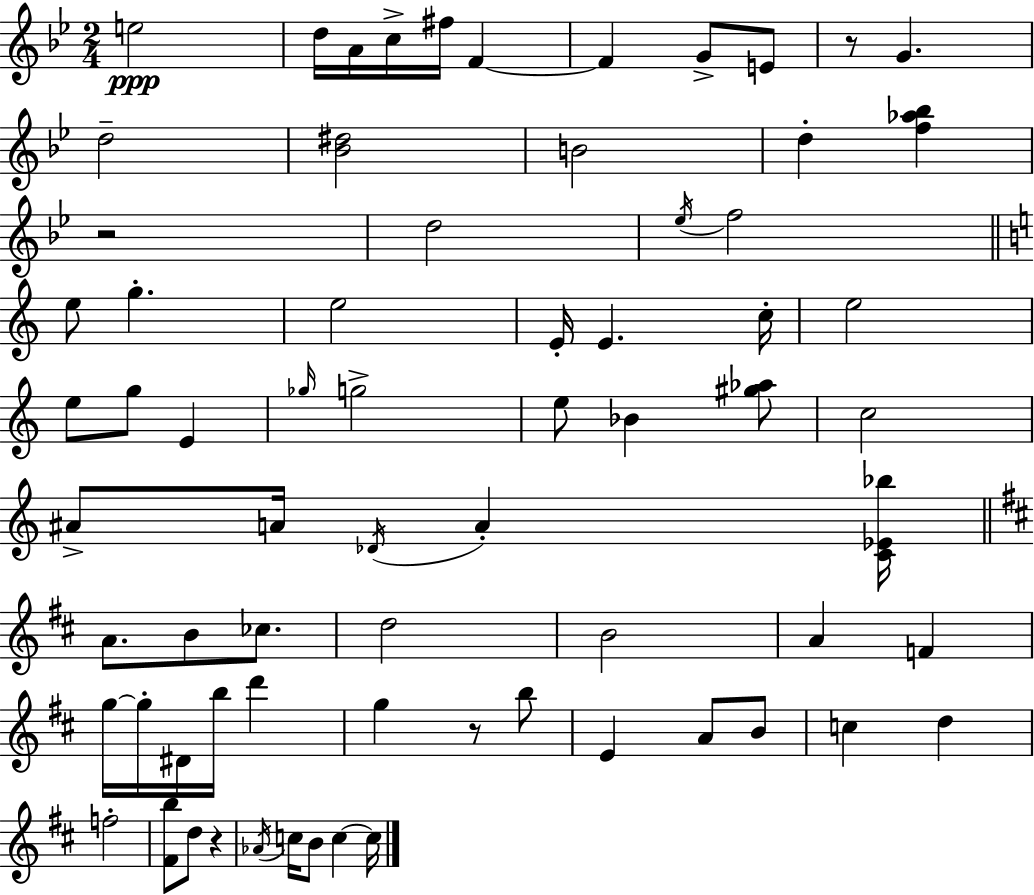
{
  \clef treble
  \numericTimeSignature
  \time 2/4
  \key bes \major
  e''2\ppp | d''16 a'16 c''16-> fis''16 f'4~ | f'4 g'8-> e'8 | r8 g'4. | \break d''2-- | <bes' dis''>2 | b'2 | d''4-. <f'' aes'' bes''>4 | \break r2 | d''2 | \acciaccatura { ees''16 } f''2 | \bar "||" \break \key c \major e''8 g''4.-. | e''2 | e'16-. e'4. c''16-. | e''2 | \break e''8 g''8 e'4 | \grace { ges''16 } g''2-> | e''8 bes'4 <gis'' aes''>8 | c''2 | \break ais'8-> a'16 \acciaccatura { des'16 } a'4-. <c' ees' bes''>16 | \bar "||" \break \key d \major a'8. b'8 ces''8. | d''2 | b'2 | a'4 f'4 | \break g''16~ g''16-. dis'16 b''16 d'''4 | g''4 r8 b''8 | e'4 a'8 b'8 | c''4 d''4 | \break f''2-. | <fis' b''>8 d''8 r4 | \acciaccatura { aes'16 } c''16 b'8 c''4~ c''16 | \bar "|."
}